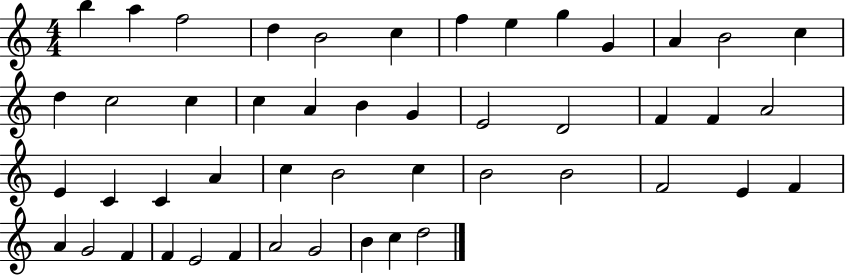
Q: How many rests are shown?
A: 0